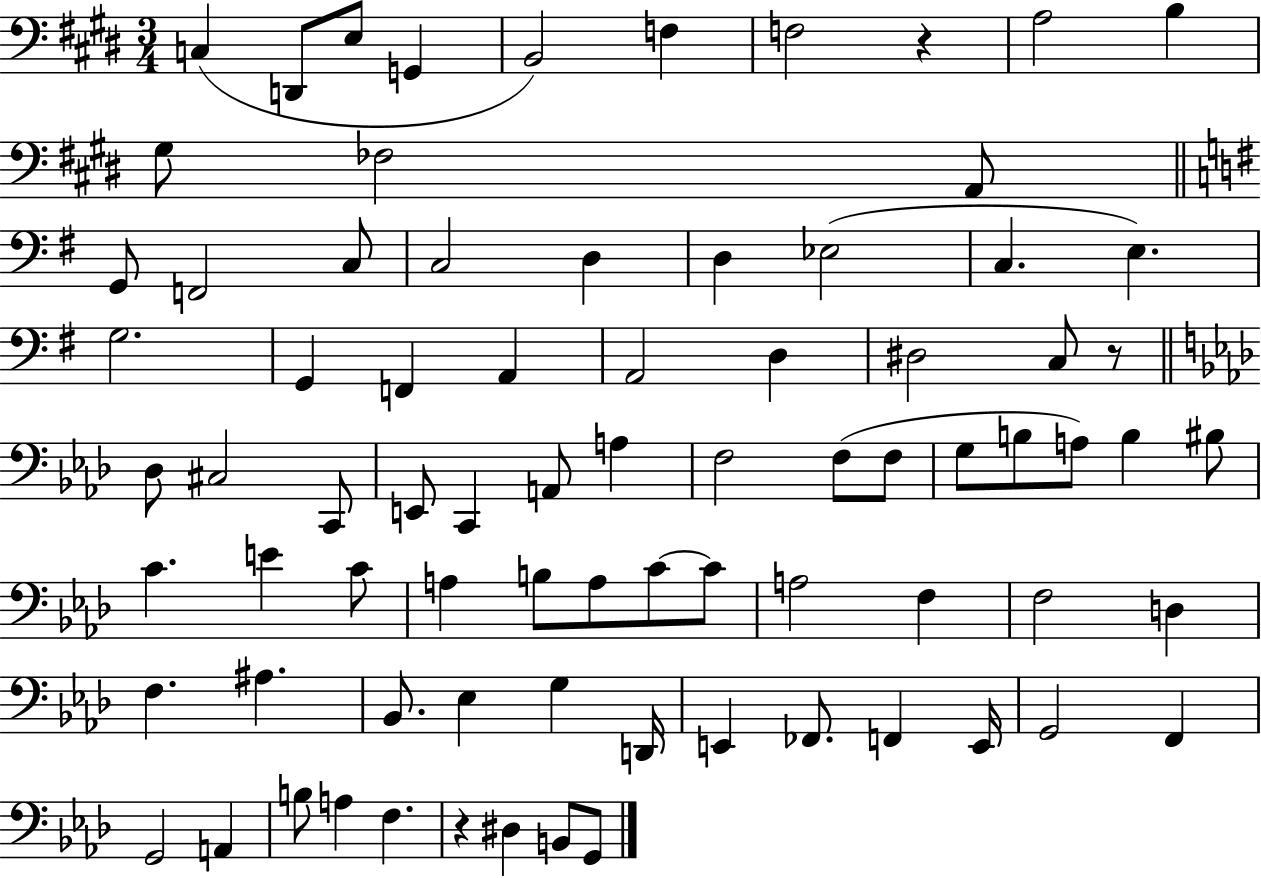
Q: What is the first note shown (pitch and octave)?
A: C3